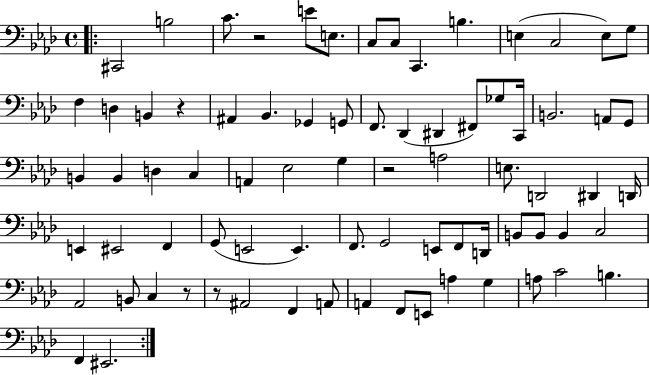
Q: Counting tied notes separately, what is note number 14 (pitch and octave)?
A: F3